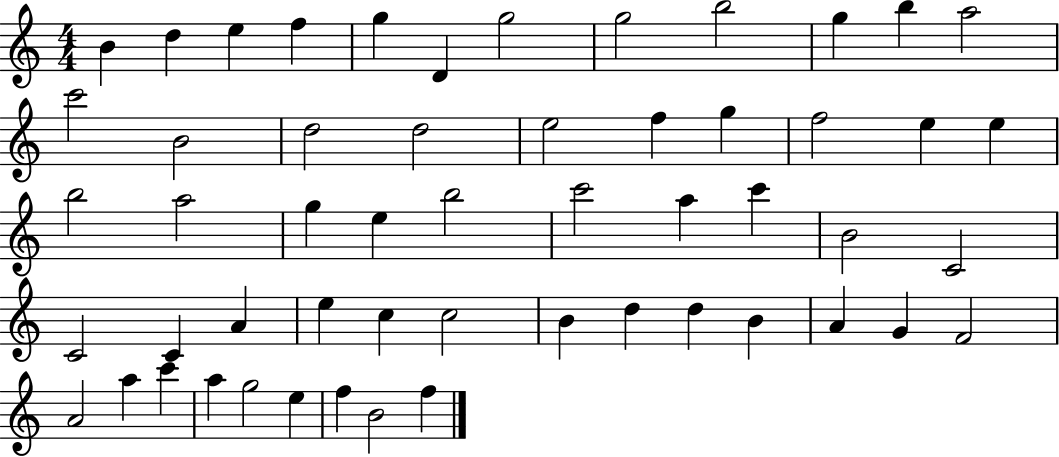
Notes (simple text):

B4/q D5/q E5/q F5/q G5/q D4/q G5/h G5/h B5/h G5/q B5/q A5/h C6/h B4/h D5/h D5/h E5/h F5/q G5/q F5/h E5/q E5/q B5/h A5/h G5/q E5/q B5/h C6/h A5/q C6/q B4/h C4/h C4/h C4/q A4/q E5/q C5/q C5/h B4/q D5/q D5/q B4/q A4/q G4/q F4/h A4/h A5/q C6/q A5/q G5/h E5/q F5/q B4/h F5/q